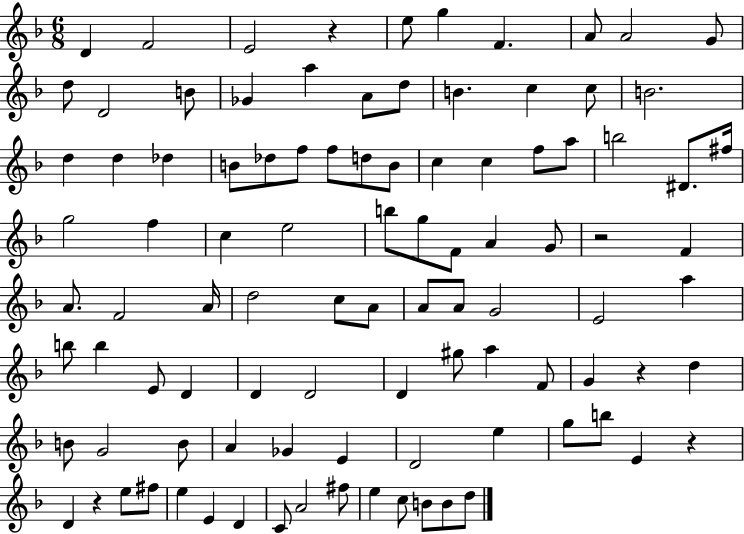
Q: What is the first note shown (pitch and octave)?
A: D4